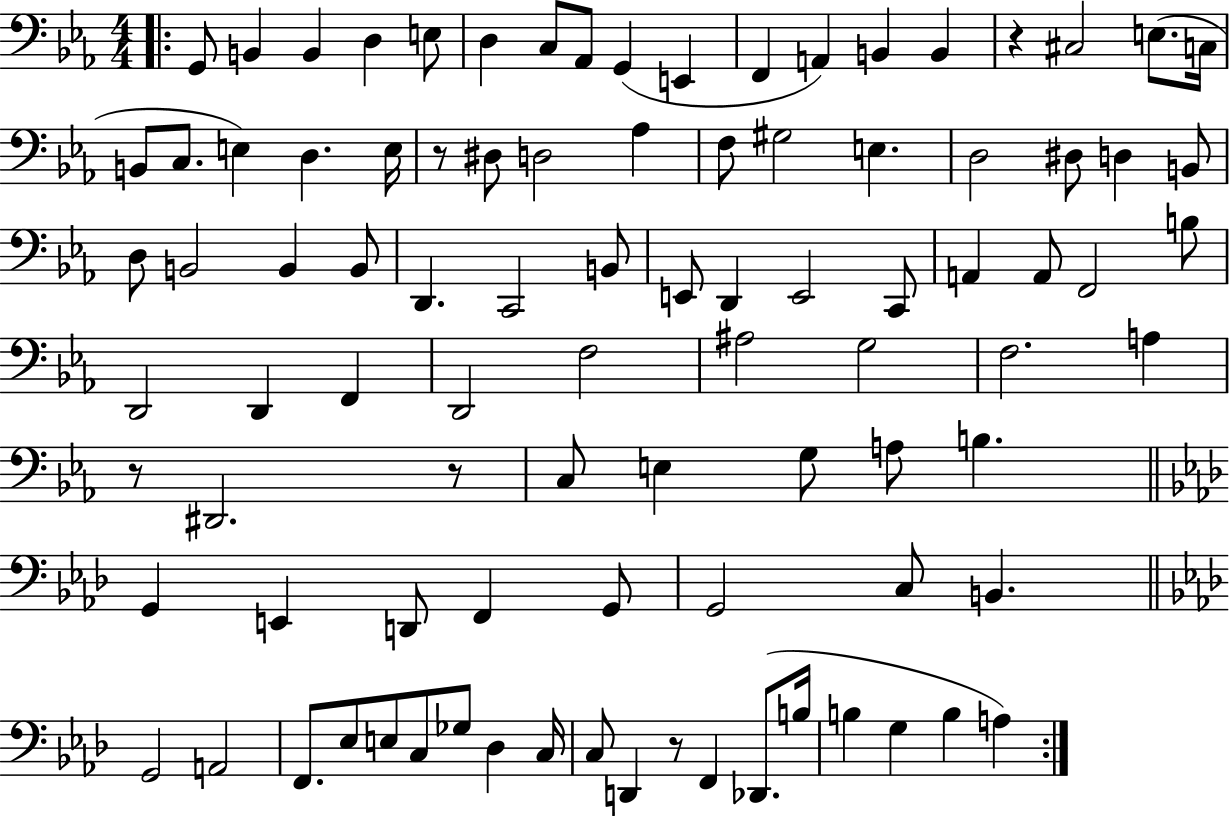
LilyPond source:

{
  \clef bass
  \numericTimeSignature
  \time 4/4
  \key ees \major
  \repeat volta 2 { \bar ".|:" g,8 b,4 b,4 d4 e8 | d4 c8 aes,8 g,4( e,4 | f,4 a,4) b,4 b,4 | r4 cis2 e8.( c16 | \break b,8 c8. e4) d4. e16 | r8 dis8 d2 aes4 | f8 gis2 e4. | d2 dis8 d4 b,8 | \break d8 b,2 b,4 b,8 | d,4. c,2 b,8 | e,8 d,4 e,2 c,8 | a,4 a,8 f,2 b8 | \break d,2 d,4 f,4 | d,2 f2 | ais2 g2 | f2. a4 | \break r8 dis,2. r8 | c8 e4 g8 a8 b4. | \bar "||" \break \key aes \major g,4 e,4 d,8 f,4 g,8 | g,2 c8 b,4. | \bar "||" \break \key aes \major g,2 a,2 | f,8. ees8 e8 c8 ges8 des4 c16 | c8 d,4 r8 f,4 des,8.( b16 | b4 g4 b4 a4) | \break }
}